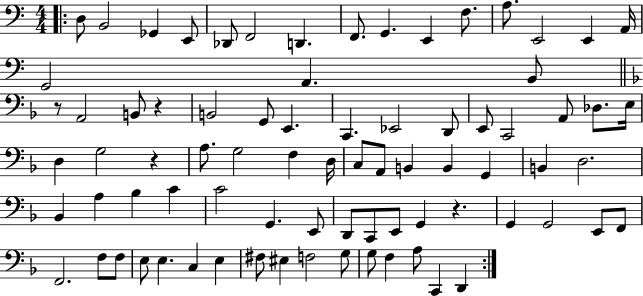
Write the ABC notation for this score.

X:1
T:
M:4/4
L:1/8
K:C clef=bass
|: D, B,,4 _G,,2 E,, | _D,, F,,4 =D,,3 | F,,3/2 G,,3 E,,2 F,3/2 | A,3/2 E,,4 E,,2 A,,/2 |
G,,4 A,,3 B,, ||
K:F clef=bass
z A,,4 =B,, z2 | =B,,4 G,, E,,3 | C,,3 _E,,4 D,, | E,, C,,4 A,, _D,3/2 E,/2 |
D,2 G,4 z2 | A,3/2 G,4 F,2 D,/2 | C, A,, =B,,2 =B,,2 G,,2 | =B,,2 D,6 |
B,,2 A,2 B,2 C2 | C4 G,,3 E,, | D,, C,, E,, G,,2 z3 | G,,2 G,,4 E,, F,, |
F,,6 F, F, | E, E,3 C,2 E,2 | ^F, ^E,2 =F,4 G, | G, F,2 A, C,,2 D,,2 :|